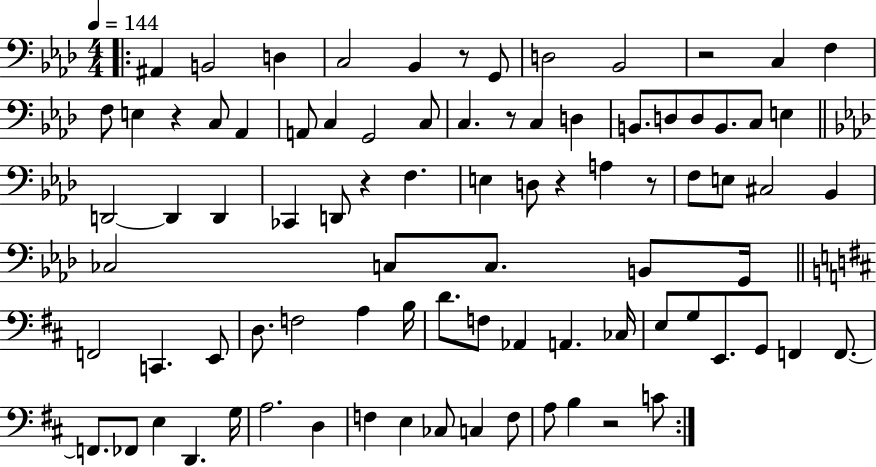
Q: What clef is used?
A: bass